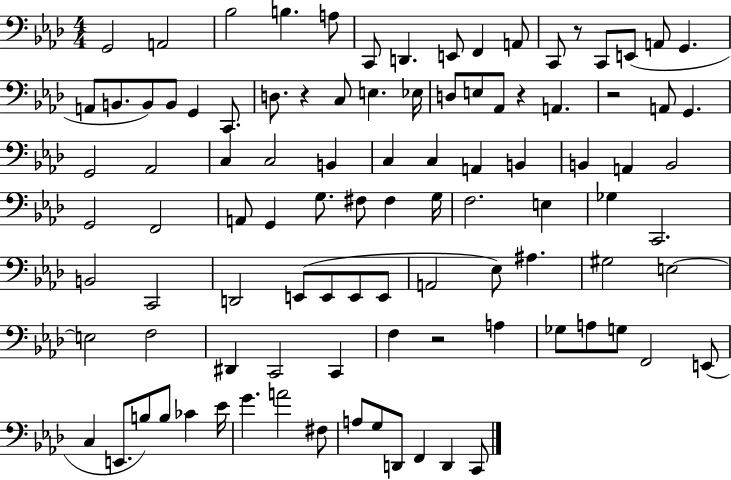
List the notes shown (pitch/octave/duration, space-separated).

G2/h A2/h Bb3/h B3/q. A3/e C2/e D2/q. E2/e F2/q A2/e C2/e R/e C2/e E2/e A2/e G2/q. A2/e B2/e. B2/e B2/e G2/q C2/e. D3/e. R/q C3/e E3/q. Eb3/s D3/e E3/e Ab2/e R/q A2/q. R/h A2/e G2/q. G2/h Ab2/h C3/q C3/h B2/q C3/q C3/q A2/q B2/q B2/q A2/q B2/h G2/h F2/h A2/e G2/q G3/e. F#3/e F#3/q G3/s F3/h. E3/q Gb3/q C2/h. B2/h C2/h D2/h E2/e E2/e E2/e E2/e A2/h Eb3/e A#3/q. G#3/h E3/h E3/h F3/h D#2/q C2/h C2/q F3/q R/h A3/q Gb3/e A3/e G3/e F2/h E2/e C3/q E2/e. B3/e B3/e Cb4/q Eb4/s G4/q. A4/h F#3/e A3/e G3/e D2/e F2/q D2/q C2/e